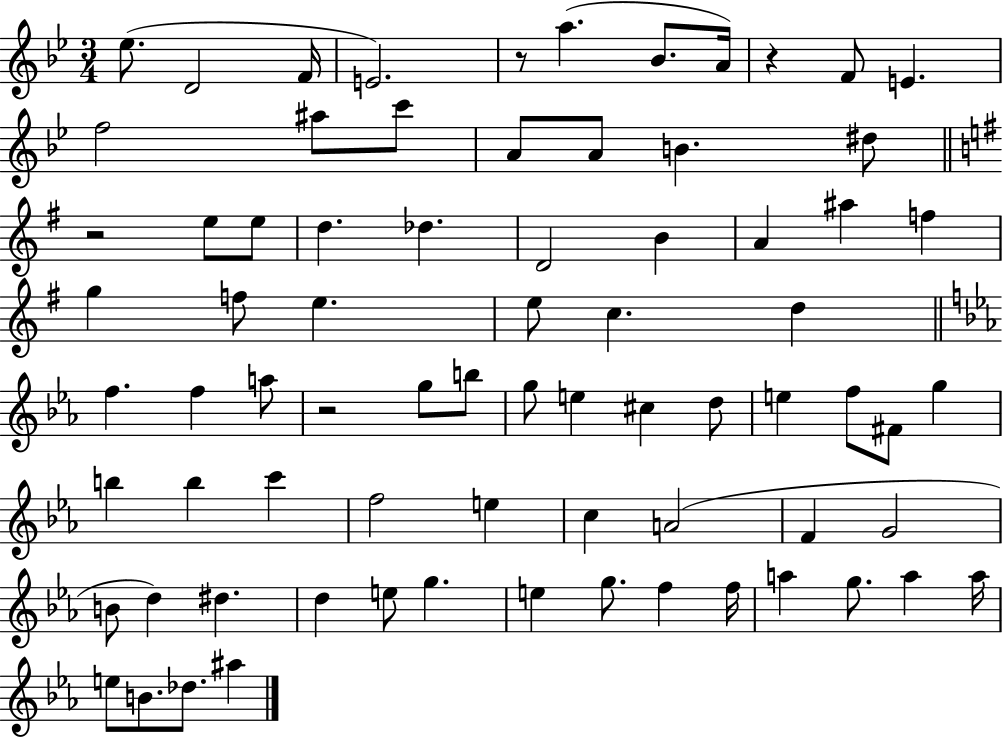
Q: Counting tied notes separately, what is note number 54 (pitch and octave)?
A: B4